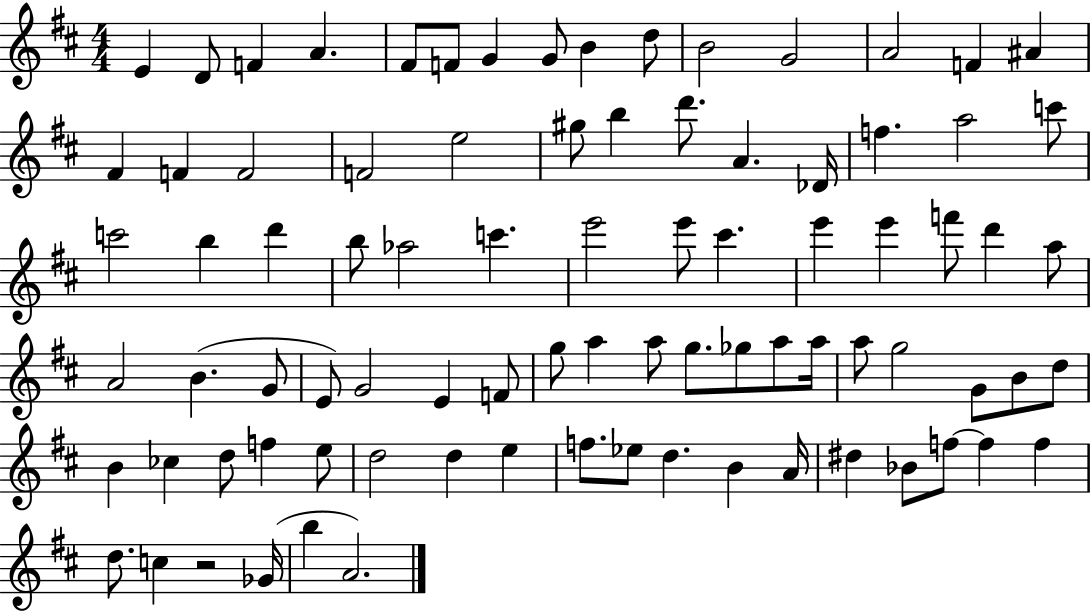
{
  \clef treble
  \numericTimeSignature
  \time 4/4
  \key d \major
  e'4 d'8 f'4 a'4. | fis'8 f'8 g'4 g'8 b'4 d''8 | b'2 g'2 | a'2 f'4 ais'4 | \break fis'4 f'4 f'2 | f'2 e''2 | gis''8 b''4 d'''8. a'4. des'16 | f''4. a''2 c'''8 | \break c'''2 b''4 d'''4 | b''8 aes''2 c'''4. | e'''2 e'''8 cis'''4. | e'''4 e'''4 f'''8 d'''4 a''8 | \break a'2 b'4.( g'8 | e'8) g'2 e'4 f'8 | g''8 a''4 a''8 g''8. ges''8 a''8 a''16 | a''8 g''2 g'8 b'8 d''8 | \break b'4 ces''4 d''8 f''4 e''8 | d''2 d''4 e''4 | f''8. ees''8 d''4. b'4 a'16 | dis''4 bes'8 f''8~ f''4 f''4 | \break d''8. c''4 r2 ges'16( | b''4 a'2.) | \bar "|."
}